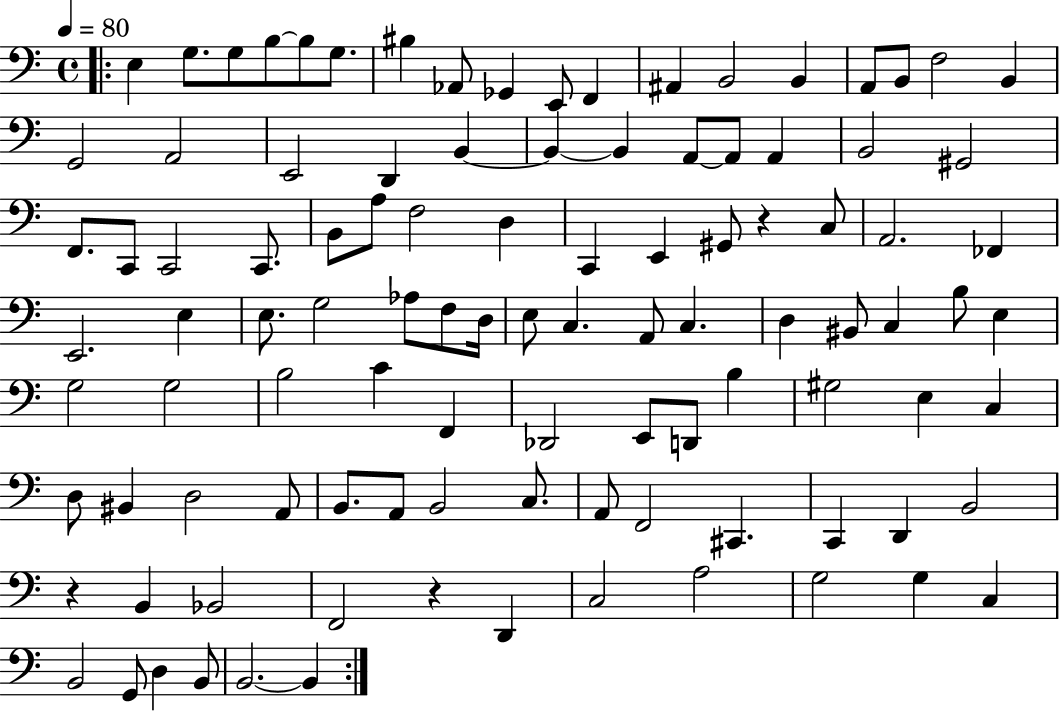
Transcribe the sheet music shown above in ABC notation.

X:1
T:
M:C
L:1/8
Q:1/4=80
K:C clef=bass
|: E,2 G,3/2 G, B,- B, G,3/2 | ^B,2 _A,, _G,,2 E,, F,,2 | ^A,,2 B,,4 B,,2 | A,, B,, F,4 B,,2 |
G,,4 A,,4 | E,,4 D,,2 B,,2- | B,,2- B,,2 A,,- A,, A,,2 | B,,4 ^G,,4 |
F,,3/2 C,, C,,4 C,,3/2 | B,, A, F,4 D,2 | C,,2 E,,2 ^G,, z2 C, | A,,6 _F,,2 |
E,,6 E,2 | E,3/2 G,4 _A, F, D,/2 | E, C,3 A,, C,3 | D,2 ^B,, C,2 =B, E,2 |
G,4 G,4 | B,4 C2 F,,2 | _D,,4 E,, =D,, B,2 | ^G,4 E,2 C,2 |
D, ^B,,2 D,4 A,, | B,,3/2 A,, B,,4 C,3/2 | A,, F,,4 ^C,,3 | C,,2 D,,2 B,,4 |
z2 B,,2 _B,,4 | F,,4 z2 D,,2 | C,4 A,4 | G,4 G,2 C,2 |
B,,4 G,, D,2 B,, | B,,6- B,,2 :|